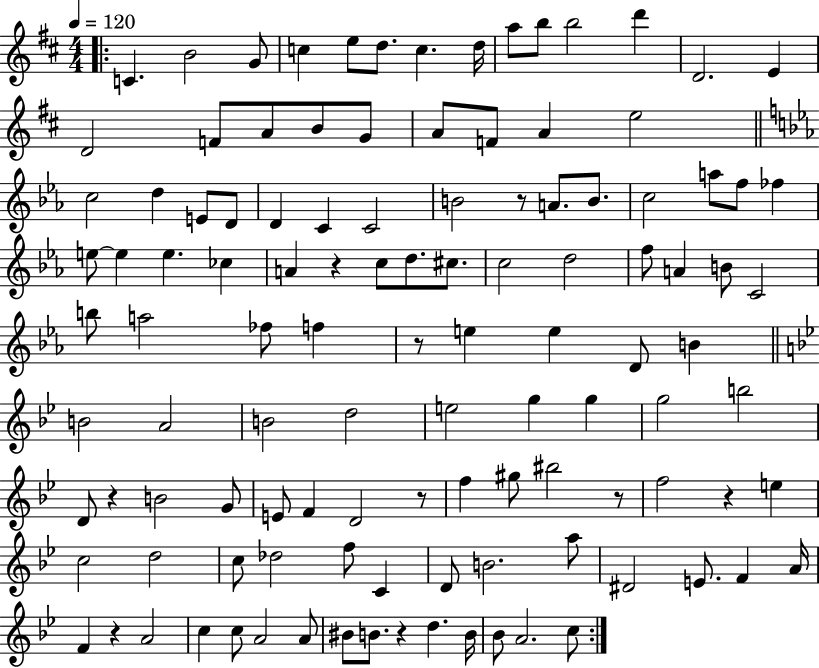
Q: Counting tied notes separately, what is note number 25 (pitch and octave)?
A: D5